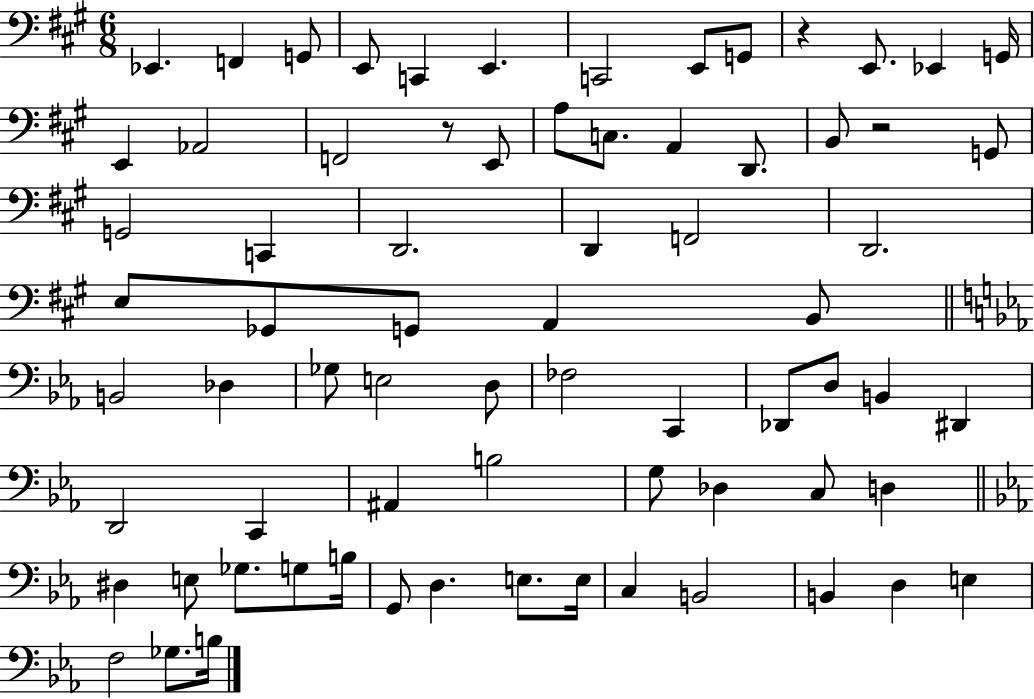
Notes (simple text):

Eb2/q. F2/q G2/e E2/e C2/q E2/q. C2/h E2/e G2/e R/q E2/e. Eb2/q G2/s E2/q Ab2/h F2/h R/e E2/e A3/e C3/e. A2/q D2/e. B2/e R/h G2/e G2/h C2/q D2/h. D2/q F2/h D2/h. E3/e Gb2/e G2/e A2/q B2/e B2/h Db3/q Gb3/e E3/h D3/e Fb3/h C2/q Db2/e D3/e B2/q D#2/q D2/h C2/q A#2/q B3/h G3/e Db3/q C3/e D3/q D#3/q E3/e Gb3/e. G3/e B3/s G2/e D3/q. E3/e. E3/s C3/q B2/h B2/q D3/q E3/q F3/h Gb3/e. B3/s